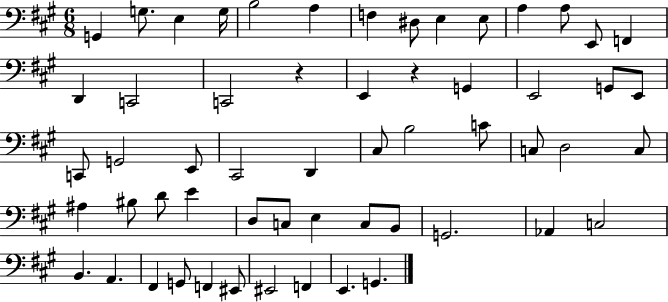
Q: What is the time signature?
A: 6/8